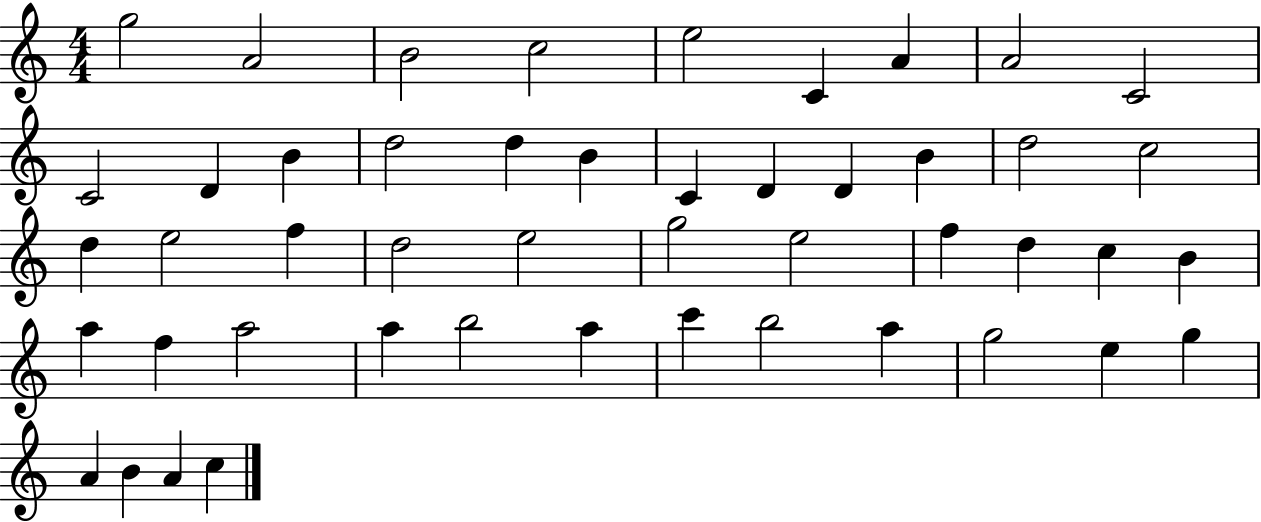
{
  \clef treble
  \numericTimeSignature
  \time 4/4
  \key c \major
  g''2 a'2 | b'2 c''2 | e''2 c'4 a'4 | a'2 c'2 | \break c'2 d'4 b'4 | d''2 d''4 b'4 | c'4 d'4 d'4 b'4 | d''2 c''2 | \break d''4 e''2 f''4 | d''2 e''2 | g''2 e''2 | f''4 d''4 c''4 b'4 | \break a''4 f''4 a''2 | a''4 b''2 a''4 | c'''4 b''2 a''4 | g''2 e''4 g''4 | \break a'4 b'4 a'4 c''4 | \bar "|."
}